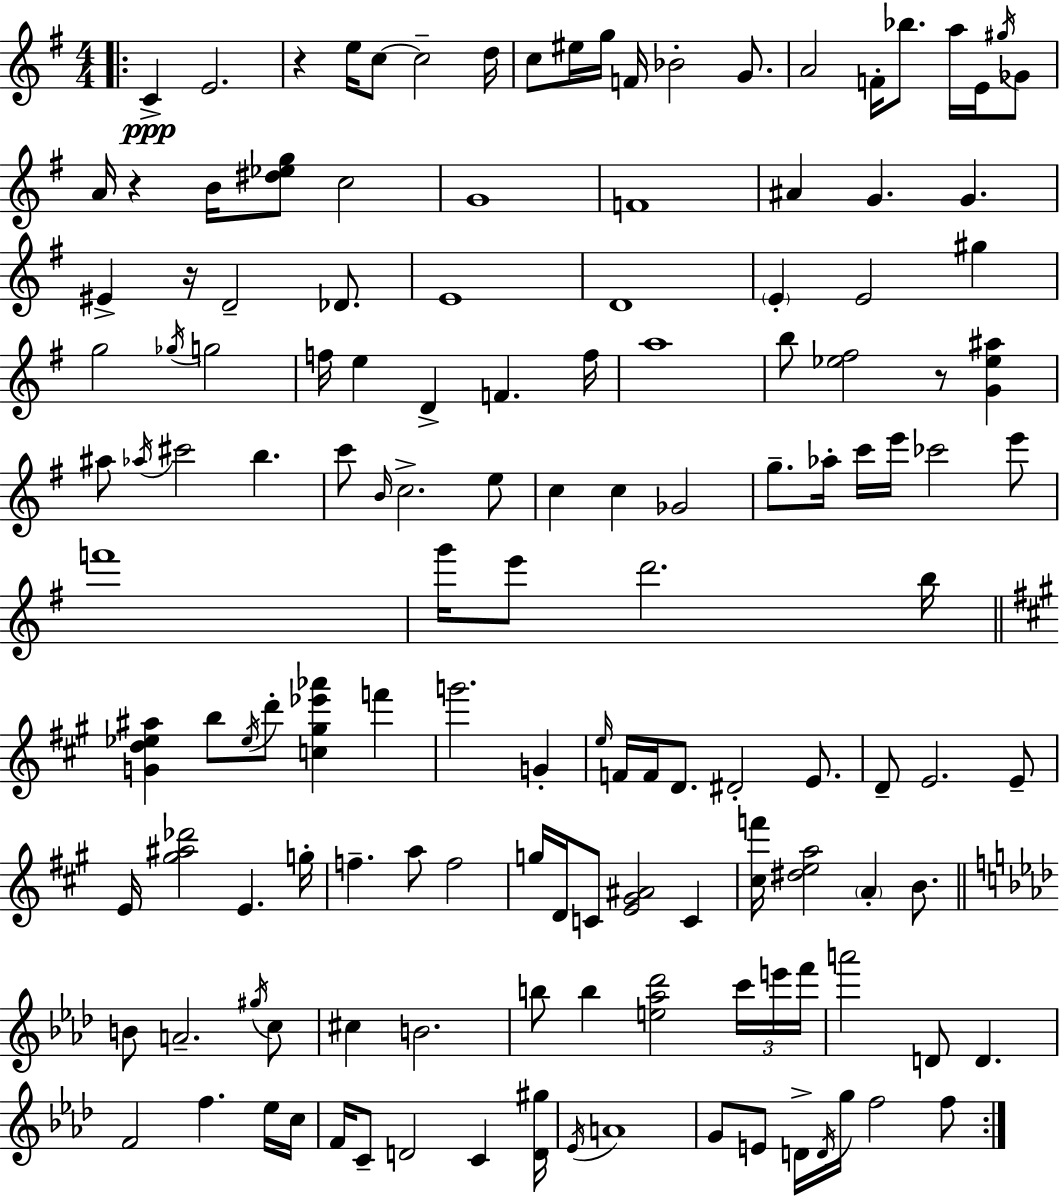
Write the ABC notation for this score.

X:1
T:
M:4/4
L:1/8
K:Em
|: !ppp!!accent!C2 E6 | z2 e/2 c- !tenuto!c4 d/2 | c ^e/2 g/2 =F/2 ._B4 G3/2 | A4 .=F/2 _b3/2 a/2 E/2 {/^g/2} _G |
A/2 z2 B/2 [^d_eg] c4 | G8 | =F8 | ^A2 G3 G3 |
!accent!^E2 z/2 !tenuto!D4 _D3/2 | E8 | D8 | .E2 E4 ^g2 |
g4 {/_g/2} =g4 | =f/2 e2 !accent!D2 =F3 =f/2 | a8 | b [_ef]4 z [G_e^a]2 |
^a {/_a/2} ^c'4 b3 | c' {B/2} !accent!c6 e | c2 c2 _G4 | !tenuto!g3/2 ._a/2 c'/2 e'/2 _c'4 e' |
=f'8 | g'/2 e' d'6 b/2 ||
K:A
[=Gd_e^a]2 b {/_e/2} .d' [=c^g_e'_a']2 =f'2 | =g'6 .=G2 | {e/2} =F/2 =F/2 D3/2 .^D4 E3/2 | !tenuto!D E6 !tenuto!E |
E/2 [g^a_d']4 E3 .=g/2 | !tenuto!=f3 a =f4 | =g/2 D/2 =C [E^G^A]4 =C2 | [c=f']/2 [^dea]4 .A2 B3/2 ||
K:Ab
=B !tenuto!=A6 {/^g/2} c | ^c2 =B6 | =b =b2 [=ead']4 (3c'/2 =e'/2 f'/2 | =a'4 =D =D3 |
F4 f3 e/2 c/2 | F/2 !tenuto!C =D4 C2 [=D^g]/2 | {/E/2} =A8 | G =E !accent!=D/2 {/=D/2} g/2 f4 f :|